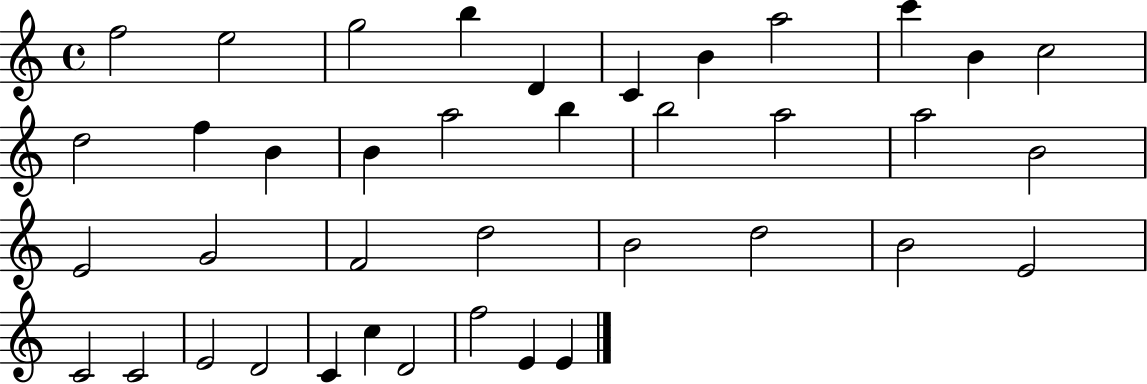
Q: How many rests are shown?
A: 0